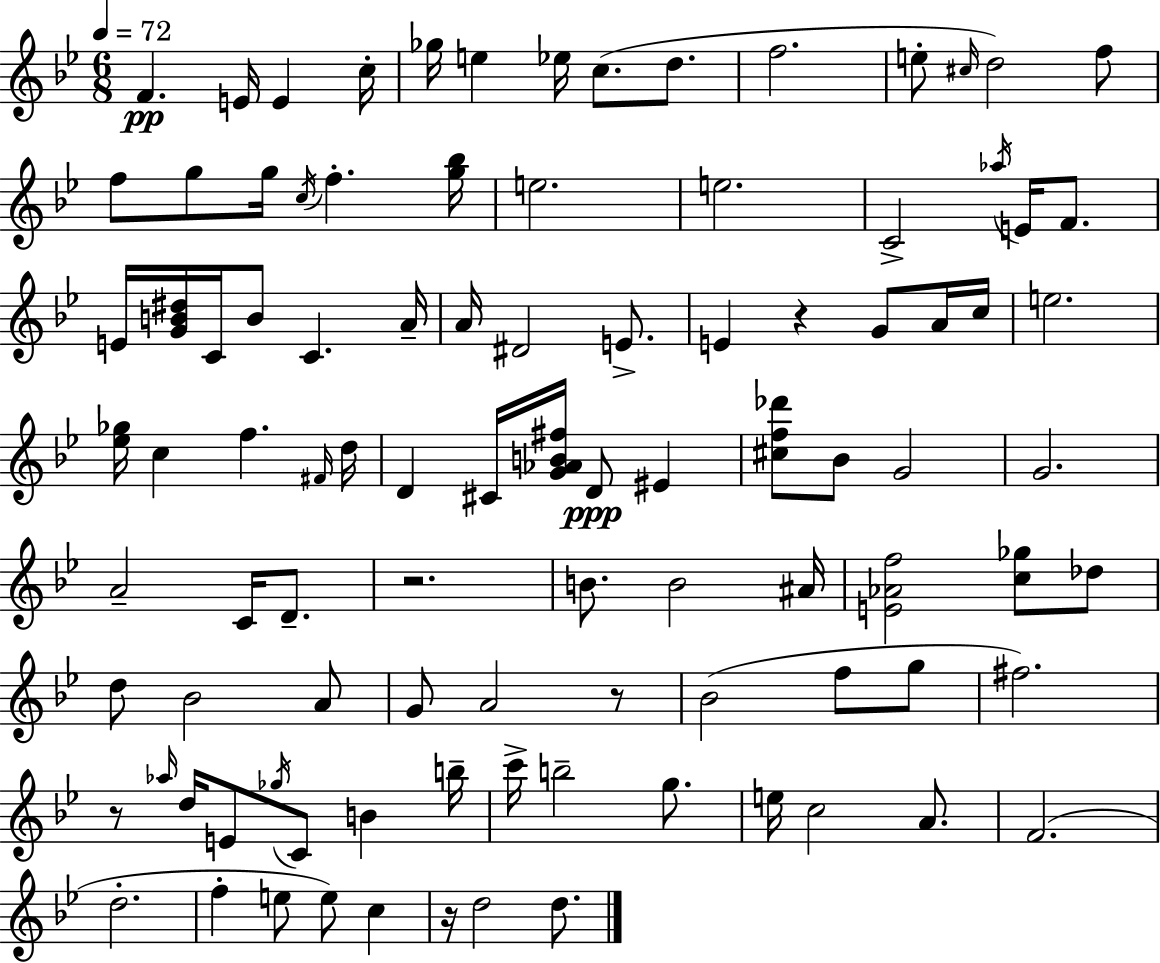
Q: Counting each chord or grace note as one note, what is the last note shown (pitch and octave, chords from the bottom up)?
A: D5